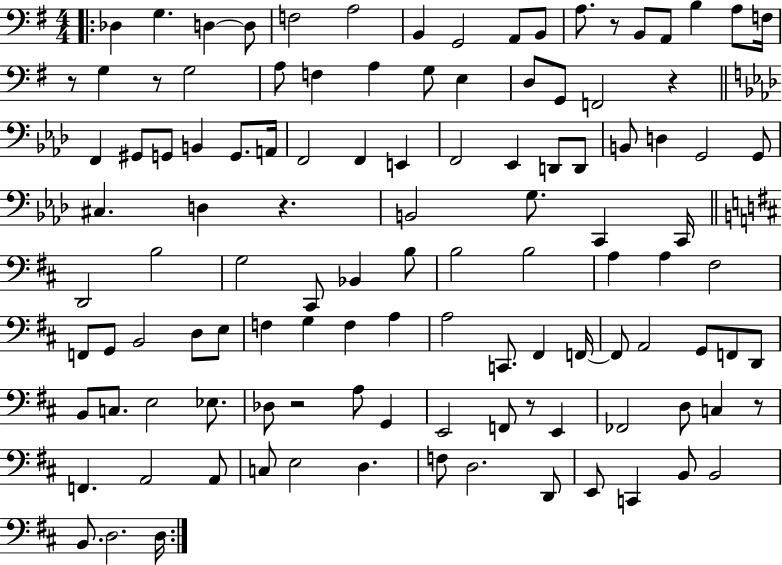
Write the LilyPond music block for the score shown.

{
  \clef bass
  \numericTimeSignature
  \time 4/4
  \key g \major
  \repeat volta 2 { \bar ".|:" des4 g4. d4~ d8 | f2 a2 | b,4 g,2 a,8 b,8 | a8. r8 b,8 a,8 b4 a8 f16 | \break r8 g4 r8 g2 | a8 f4 a4 g8 e4 | d8 g,8 f,2 r4 | \bar "||" \break \key aes \major f,4 gis,8 g,8 b,4 g,8. a,16 | f,2 f,4 e,4 | f,2 ees,4 d,8 d,8 | b,8 d4 g,2 g,8 | \break cis4. d4 r4. | b,2 g8. c,4 c,16 | \bar "||" \break \key d \major d,2 b2 | g2 cis,8 bes,4 b8 | b2 b2 | a4 a4 fis2 | \break f,8 g,8 b,2 d8 e8 | f4 g4 f4 a4 | a2 c,8. fis,4 f,16~ | f,8 a,2 g,8 f,8 d,8 | \break b,8 c8. e2 ees8. | des8 r2 a8 g,4 | e,2 f,8 r8 e,4 | fes,2 d8 c4 r8 | \break f,4. a,2 a,8 | c8 e2 d4. | f8 d2. d,8 | e,8 c,4 b,8 b,2 | \break b,8. d2. d16 | }
}